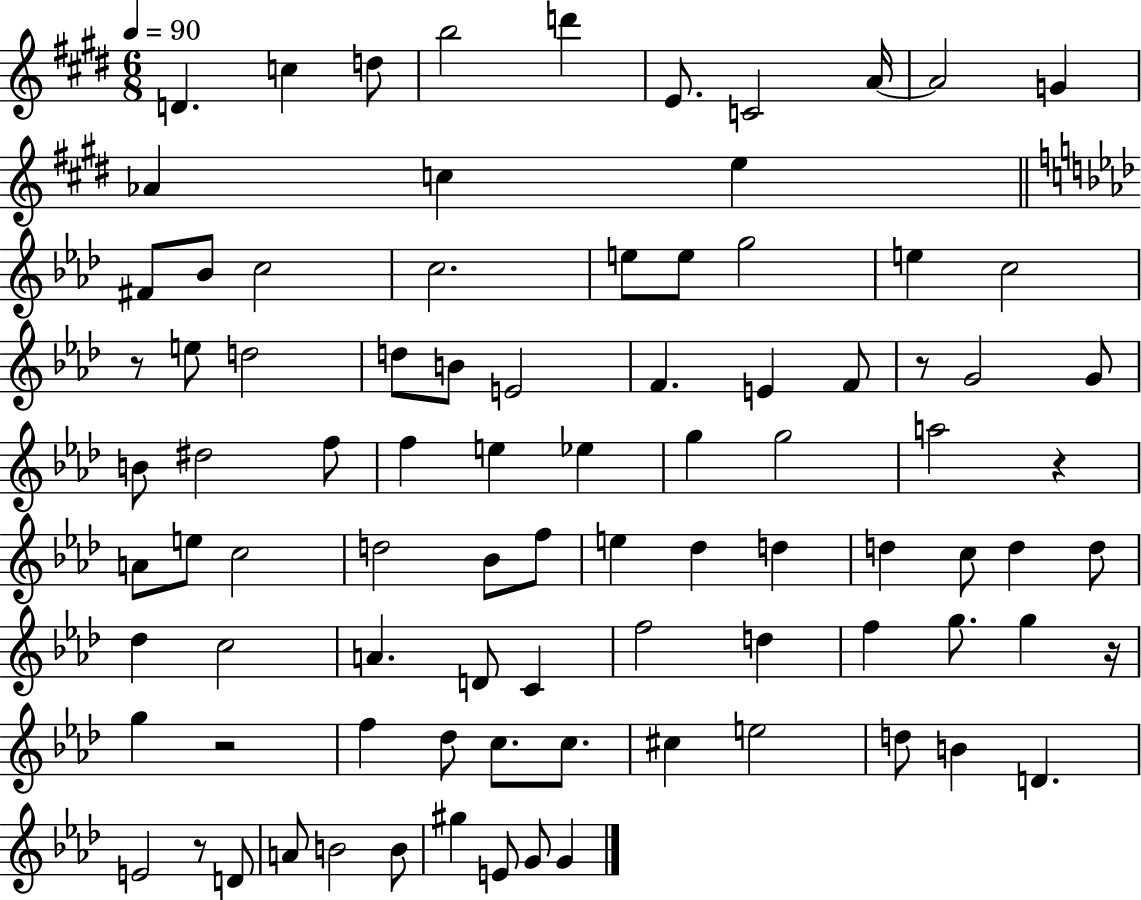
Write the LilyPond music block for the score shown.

{
  \clef treble
  \numericTimeSignature
  \time 6/8
  \key e \major
  \tempo 4 = 90
  d'4. c''4 d''8 | b''2 d'''4 | e'8. c'2 a'16~ | a'2 g'4 | \break aes'4 c''4 e''4 | \bar "||" \break \key f \minor fis'8 bes'8 c''2 | c''2. | e''8 e''8 g''2 | e''4 c''2 | \break r8 e''8 d''2 | d''8 b'8 e'2 | f'4. e'4 f'8 | r8 g'2 g'8 | \break b'8 dis''2 f''8 | f''4 e''4 ees''4 | g''4 g''2 | a''2 r4 | \break a'8 e''8 c''2 | d''2 bes'8 f''8 | e''4 des''4 d''4 | d''4 c''8 d''4 d''8 | \break des''4 c''2 | a'4. d'8 c'4 | f''2 d''4 | f''4 g''8. g''4 r16 | \break g''4 r2 | f''4 des''8 c''8. c''8. | cis''4 e''2 | d''8 b'4 d'4. | \break e'2 r8 d'8 | a'8 b'2 b'8 | gis''4 e'8 g'8 g'4 | \bar "|."
}